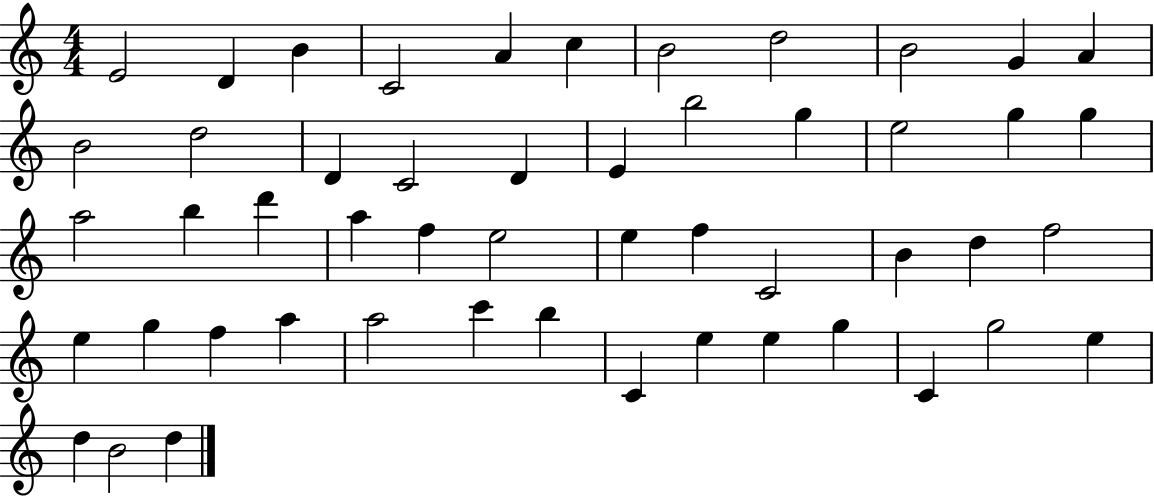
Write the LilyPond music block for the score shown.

{
  \clef treble
  \numericTimeSignature
  \time 4/4
  \key c \major
  e'2 d'4 b'4 | c'2 a'4 c''4 | b'2 d''2 | b'2 g'4 a'4 | \break b'2 d''2 | d'4 c'2 d'4 | e'4 b''2 g''4 | e''2 g''4 g''4 | \break a''2 b''4 d'''4 | a''4 f''4 e''2 | e''4 f''4 c'2 | b'4 d''4 f''2 | \break e''4 g''4 f''4 a''4 | a''2 c'''4 b''4 | c'4 e''4 e''4 g''4 | c'4 g''2 e''4 | \break d''4 b'2 d''4 | \bar "|."
}